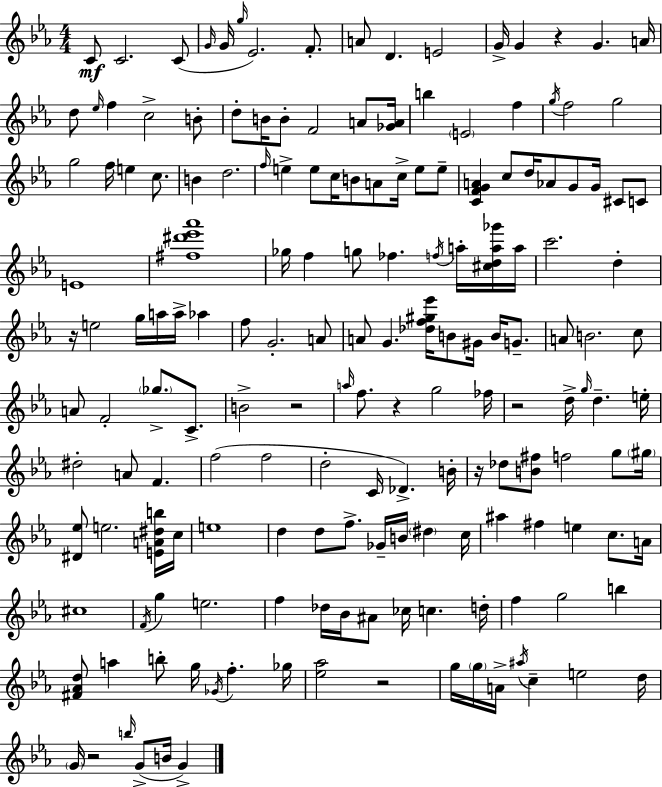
X:1
T:
M:4/4
L:1/8
K:Eb
!mf!C C6 (C | {G/2} G/2 {g/2} E6) .F3/2 | =A D3 =E4 | !accent!G/2 G2 z2 G3 =A/2 |
d {e/2} f2 !accent!c4 .=B | .d =B/2 .=B F4 =A [_G=A]/2 | =b2 =E4 f2 | {/g/2} f4 g4 |
g4 f/2 =e2 c3/2 | =B2 d6 | {f/2} !accent!=e2 =e c/2 =B =A !accent!c/2 =e !tenuto!=e | [CFG=A]2 c d/2 _A G G/2 ^C =C |
=E8 | [^f^d'e'a']8 | _g/2 f2 =g _f3 {/=f/2} .=a/2 [^cd=a_g']/2 =a/2 | c'6 .d2 |
z/2 =e4 g/2 =a/2 !accent!=a/2 _a2 | f .G6 =A | =A G3 [_df^ge']/2 =B ^G/2 =B/2 !tenuto!=G3/2 | =A =B6 c |
=A .F4 !accent!_g3/2 !accent!C3/2 | !accent!=B4 z4 | {=a/2} f3/2 z2 g4 _f/2 | z4 !accent!d/2 {g/2} !tenuto!d3 .=e/2 |
.^d4 =A F3 | (f4 f4 | .d4 C/2 !accent!_D3) .=B/2 | z/2 _d [=B^f] =f4 g ^g/2 |
[^De] =e6 [=E=A^d=b]/2 c/2 | =e8 | d2 d !accent!f3/2 !tenuto!_G/2 =B/2 ^d2 c/2 | ^a2 ^f2 =e2 c3/2 =A/2 |
^c8 | {/F/2} g2 =e6 | f2 _d/2 B/2 ^A _c/2 =c3 .=d/2 | f2 g4 =b2 |
[^FAd] =a2 .=b g/2 {/_G/2} .=f3 _g/2 | [ea]4 z4 | g/2 g/2 !accent!=A/2 {/^a/2} !tenuto!c2 =e4 d/2 | G/2 z4 {=b/2} (!accent!G =B/2 !accent!G2) |]